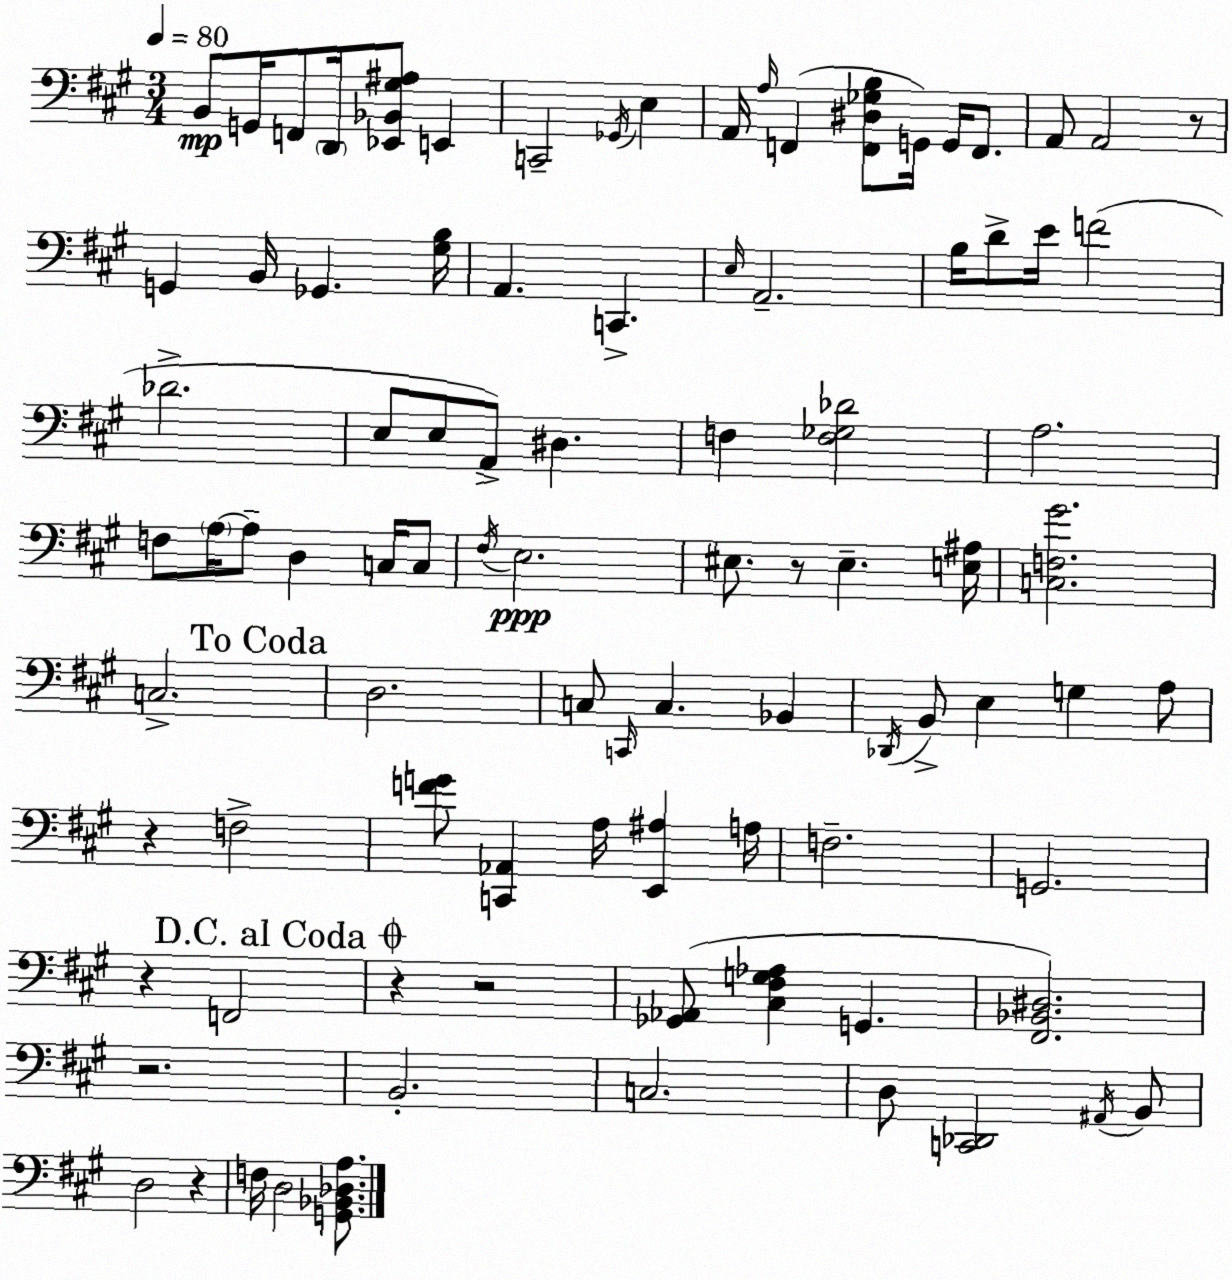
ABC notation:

X:1
T:
M:3/4
L:1/8
Q:1/4=80
K:A clef=bass
!mp!B,, =G,,/2 =F,, D,,/2 [_E,,_B,,^G,^A,] =E,,2 | !tenuto!=C,,4 {/_G,,/2} E,2 | A,,/2 {A,/2} (=F,,2 [=F,,^D,_G,B,] =G,,/2) =G,,/2 =F,,3/2 | A,, A,,4 z |
=G,,2 B,,/2 _G,,3 [^G,B,]/2 | A,,3 !accent!=C,,3 | {E,/2} !tenuto!A,,6 | B,/2 !accent!D E/2 (=F4 |
!accent!_D6 | E, E, !accent!A,,) ^D,3 | =F,2 [=F,_G,_D]4 | A,6 |
=F, A,/2- !tenuto!A, D,2 =C,/2 =C, | {/F,/2} !ppp!E,6 | ^E,3/2 z !tenuto!^E,3 [=E,^A,]/2 | [=C,=F,G]6 |
!accent!=C,6 "^To Coda"| D,6 | =C, {=C,,/2} =C,3 _B,,2 | {/_D,,/2} !accent!B,, E,2 =G,2 A, |
z2 !accent!=F,4 | [=F=G] [=C,,_A,,]2 =A,/2 [E,,^A,]2 =A,/2 | !tenuto!=F,6 | =G,,6 |
z2 =F,,4 "^D.C. al Coda"| !coda!z2 z4 | ([_G,,_A,,] [C,F,=G,_A,]2 =G,,3 | [F,,_B,,^D,]6) |
z6 | .B,,6 | =C,6 | D, [=C,,_D,,]4 {/^A,,/2} B,, |
D,4 z2 | =F,/2 D,4 [=G,,_B,,_D,A,]3/2 |]